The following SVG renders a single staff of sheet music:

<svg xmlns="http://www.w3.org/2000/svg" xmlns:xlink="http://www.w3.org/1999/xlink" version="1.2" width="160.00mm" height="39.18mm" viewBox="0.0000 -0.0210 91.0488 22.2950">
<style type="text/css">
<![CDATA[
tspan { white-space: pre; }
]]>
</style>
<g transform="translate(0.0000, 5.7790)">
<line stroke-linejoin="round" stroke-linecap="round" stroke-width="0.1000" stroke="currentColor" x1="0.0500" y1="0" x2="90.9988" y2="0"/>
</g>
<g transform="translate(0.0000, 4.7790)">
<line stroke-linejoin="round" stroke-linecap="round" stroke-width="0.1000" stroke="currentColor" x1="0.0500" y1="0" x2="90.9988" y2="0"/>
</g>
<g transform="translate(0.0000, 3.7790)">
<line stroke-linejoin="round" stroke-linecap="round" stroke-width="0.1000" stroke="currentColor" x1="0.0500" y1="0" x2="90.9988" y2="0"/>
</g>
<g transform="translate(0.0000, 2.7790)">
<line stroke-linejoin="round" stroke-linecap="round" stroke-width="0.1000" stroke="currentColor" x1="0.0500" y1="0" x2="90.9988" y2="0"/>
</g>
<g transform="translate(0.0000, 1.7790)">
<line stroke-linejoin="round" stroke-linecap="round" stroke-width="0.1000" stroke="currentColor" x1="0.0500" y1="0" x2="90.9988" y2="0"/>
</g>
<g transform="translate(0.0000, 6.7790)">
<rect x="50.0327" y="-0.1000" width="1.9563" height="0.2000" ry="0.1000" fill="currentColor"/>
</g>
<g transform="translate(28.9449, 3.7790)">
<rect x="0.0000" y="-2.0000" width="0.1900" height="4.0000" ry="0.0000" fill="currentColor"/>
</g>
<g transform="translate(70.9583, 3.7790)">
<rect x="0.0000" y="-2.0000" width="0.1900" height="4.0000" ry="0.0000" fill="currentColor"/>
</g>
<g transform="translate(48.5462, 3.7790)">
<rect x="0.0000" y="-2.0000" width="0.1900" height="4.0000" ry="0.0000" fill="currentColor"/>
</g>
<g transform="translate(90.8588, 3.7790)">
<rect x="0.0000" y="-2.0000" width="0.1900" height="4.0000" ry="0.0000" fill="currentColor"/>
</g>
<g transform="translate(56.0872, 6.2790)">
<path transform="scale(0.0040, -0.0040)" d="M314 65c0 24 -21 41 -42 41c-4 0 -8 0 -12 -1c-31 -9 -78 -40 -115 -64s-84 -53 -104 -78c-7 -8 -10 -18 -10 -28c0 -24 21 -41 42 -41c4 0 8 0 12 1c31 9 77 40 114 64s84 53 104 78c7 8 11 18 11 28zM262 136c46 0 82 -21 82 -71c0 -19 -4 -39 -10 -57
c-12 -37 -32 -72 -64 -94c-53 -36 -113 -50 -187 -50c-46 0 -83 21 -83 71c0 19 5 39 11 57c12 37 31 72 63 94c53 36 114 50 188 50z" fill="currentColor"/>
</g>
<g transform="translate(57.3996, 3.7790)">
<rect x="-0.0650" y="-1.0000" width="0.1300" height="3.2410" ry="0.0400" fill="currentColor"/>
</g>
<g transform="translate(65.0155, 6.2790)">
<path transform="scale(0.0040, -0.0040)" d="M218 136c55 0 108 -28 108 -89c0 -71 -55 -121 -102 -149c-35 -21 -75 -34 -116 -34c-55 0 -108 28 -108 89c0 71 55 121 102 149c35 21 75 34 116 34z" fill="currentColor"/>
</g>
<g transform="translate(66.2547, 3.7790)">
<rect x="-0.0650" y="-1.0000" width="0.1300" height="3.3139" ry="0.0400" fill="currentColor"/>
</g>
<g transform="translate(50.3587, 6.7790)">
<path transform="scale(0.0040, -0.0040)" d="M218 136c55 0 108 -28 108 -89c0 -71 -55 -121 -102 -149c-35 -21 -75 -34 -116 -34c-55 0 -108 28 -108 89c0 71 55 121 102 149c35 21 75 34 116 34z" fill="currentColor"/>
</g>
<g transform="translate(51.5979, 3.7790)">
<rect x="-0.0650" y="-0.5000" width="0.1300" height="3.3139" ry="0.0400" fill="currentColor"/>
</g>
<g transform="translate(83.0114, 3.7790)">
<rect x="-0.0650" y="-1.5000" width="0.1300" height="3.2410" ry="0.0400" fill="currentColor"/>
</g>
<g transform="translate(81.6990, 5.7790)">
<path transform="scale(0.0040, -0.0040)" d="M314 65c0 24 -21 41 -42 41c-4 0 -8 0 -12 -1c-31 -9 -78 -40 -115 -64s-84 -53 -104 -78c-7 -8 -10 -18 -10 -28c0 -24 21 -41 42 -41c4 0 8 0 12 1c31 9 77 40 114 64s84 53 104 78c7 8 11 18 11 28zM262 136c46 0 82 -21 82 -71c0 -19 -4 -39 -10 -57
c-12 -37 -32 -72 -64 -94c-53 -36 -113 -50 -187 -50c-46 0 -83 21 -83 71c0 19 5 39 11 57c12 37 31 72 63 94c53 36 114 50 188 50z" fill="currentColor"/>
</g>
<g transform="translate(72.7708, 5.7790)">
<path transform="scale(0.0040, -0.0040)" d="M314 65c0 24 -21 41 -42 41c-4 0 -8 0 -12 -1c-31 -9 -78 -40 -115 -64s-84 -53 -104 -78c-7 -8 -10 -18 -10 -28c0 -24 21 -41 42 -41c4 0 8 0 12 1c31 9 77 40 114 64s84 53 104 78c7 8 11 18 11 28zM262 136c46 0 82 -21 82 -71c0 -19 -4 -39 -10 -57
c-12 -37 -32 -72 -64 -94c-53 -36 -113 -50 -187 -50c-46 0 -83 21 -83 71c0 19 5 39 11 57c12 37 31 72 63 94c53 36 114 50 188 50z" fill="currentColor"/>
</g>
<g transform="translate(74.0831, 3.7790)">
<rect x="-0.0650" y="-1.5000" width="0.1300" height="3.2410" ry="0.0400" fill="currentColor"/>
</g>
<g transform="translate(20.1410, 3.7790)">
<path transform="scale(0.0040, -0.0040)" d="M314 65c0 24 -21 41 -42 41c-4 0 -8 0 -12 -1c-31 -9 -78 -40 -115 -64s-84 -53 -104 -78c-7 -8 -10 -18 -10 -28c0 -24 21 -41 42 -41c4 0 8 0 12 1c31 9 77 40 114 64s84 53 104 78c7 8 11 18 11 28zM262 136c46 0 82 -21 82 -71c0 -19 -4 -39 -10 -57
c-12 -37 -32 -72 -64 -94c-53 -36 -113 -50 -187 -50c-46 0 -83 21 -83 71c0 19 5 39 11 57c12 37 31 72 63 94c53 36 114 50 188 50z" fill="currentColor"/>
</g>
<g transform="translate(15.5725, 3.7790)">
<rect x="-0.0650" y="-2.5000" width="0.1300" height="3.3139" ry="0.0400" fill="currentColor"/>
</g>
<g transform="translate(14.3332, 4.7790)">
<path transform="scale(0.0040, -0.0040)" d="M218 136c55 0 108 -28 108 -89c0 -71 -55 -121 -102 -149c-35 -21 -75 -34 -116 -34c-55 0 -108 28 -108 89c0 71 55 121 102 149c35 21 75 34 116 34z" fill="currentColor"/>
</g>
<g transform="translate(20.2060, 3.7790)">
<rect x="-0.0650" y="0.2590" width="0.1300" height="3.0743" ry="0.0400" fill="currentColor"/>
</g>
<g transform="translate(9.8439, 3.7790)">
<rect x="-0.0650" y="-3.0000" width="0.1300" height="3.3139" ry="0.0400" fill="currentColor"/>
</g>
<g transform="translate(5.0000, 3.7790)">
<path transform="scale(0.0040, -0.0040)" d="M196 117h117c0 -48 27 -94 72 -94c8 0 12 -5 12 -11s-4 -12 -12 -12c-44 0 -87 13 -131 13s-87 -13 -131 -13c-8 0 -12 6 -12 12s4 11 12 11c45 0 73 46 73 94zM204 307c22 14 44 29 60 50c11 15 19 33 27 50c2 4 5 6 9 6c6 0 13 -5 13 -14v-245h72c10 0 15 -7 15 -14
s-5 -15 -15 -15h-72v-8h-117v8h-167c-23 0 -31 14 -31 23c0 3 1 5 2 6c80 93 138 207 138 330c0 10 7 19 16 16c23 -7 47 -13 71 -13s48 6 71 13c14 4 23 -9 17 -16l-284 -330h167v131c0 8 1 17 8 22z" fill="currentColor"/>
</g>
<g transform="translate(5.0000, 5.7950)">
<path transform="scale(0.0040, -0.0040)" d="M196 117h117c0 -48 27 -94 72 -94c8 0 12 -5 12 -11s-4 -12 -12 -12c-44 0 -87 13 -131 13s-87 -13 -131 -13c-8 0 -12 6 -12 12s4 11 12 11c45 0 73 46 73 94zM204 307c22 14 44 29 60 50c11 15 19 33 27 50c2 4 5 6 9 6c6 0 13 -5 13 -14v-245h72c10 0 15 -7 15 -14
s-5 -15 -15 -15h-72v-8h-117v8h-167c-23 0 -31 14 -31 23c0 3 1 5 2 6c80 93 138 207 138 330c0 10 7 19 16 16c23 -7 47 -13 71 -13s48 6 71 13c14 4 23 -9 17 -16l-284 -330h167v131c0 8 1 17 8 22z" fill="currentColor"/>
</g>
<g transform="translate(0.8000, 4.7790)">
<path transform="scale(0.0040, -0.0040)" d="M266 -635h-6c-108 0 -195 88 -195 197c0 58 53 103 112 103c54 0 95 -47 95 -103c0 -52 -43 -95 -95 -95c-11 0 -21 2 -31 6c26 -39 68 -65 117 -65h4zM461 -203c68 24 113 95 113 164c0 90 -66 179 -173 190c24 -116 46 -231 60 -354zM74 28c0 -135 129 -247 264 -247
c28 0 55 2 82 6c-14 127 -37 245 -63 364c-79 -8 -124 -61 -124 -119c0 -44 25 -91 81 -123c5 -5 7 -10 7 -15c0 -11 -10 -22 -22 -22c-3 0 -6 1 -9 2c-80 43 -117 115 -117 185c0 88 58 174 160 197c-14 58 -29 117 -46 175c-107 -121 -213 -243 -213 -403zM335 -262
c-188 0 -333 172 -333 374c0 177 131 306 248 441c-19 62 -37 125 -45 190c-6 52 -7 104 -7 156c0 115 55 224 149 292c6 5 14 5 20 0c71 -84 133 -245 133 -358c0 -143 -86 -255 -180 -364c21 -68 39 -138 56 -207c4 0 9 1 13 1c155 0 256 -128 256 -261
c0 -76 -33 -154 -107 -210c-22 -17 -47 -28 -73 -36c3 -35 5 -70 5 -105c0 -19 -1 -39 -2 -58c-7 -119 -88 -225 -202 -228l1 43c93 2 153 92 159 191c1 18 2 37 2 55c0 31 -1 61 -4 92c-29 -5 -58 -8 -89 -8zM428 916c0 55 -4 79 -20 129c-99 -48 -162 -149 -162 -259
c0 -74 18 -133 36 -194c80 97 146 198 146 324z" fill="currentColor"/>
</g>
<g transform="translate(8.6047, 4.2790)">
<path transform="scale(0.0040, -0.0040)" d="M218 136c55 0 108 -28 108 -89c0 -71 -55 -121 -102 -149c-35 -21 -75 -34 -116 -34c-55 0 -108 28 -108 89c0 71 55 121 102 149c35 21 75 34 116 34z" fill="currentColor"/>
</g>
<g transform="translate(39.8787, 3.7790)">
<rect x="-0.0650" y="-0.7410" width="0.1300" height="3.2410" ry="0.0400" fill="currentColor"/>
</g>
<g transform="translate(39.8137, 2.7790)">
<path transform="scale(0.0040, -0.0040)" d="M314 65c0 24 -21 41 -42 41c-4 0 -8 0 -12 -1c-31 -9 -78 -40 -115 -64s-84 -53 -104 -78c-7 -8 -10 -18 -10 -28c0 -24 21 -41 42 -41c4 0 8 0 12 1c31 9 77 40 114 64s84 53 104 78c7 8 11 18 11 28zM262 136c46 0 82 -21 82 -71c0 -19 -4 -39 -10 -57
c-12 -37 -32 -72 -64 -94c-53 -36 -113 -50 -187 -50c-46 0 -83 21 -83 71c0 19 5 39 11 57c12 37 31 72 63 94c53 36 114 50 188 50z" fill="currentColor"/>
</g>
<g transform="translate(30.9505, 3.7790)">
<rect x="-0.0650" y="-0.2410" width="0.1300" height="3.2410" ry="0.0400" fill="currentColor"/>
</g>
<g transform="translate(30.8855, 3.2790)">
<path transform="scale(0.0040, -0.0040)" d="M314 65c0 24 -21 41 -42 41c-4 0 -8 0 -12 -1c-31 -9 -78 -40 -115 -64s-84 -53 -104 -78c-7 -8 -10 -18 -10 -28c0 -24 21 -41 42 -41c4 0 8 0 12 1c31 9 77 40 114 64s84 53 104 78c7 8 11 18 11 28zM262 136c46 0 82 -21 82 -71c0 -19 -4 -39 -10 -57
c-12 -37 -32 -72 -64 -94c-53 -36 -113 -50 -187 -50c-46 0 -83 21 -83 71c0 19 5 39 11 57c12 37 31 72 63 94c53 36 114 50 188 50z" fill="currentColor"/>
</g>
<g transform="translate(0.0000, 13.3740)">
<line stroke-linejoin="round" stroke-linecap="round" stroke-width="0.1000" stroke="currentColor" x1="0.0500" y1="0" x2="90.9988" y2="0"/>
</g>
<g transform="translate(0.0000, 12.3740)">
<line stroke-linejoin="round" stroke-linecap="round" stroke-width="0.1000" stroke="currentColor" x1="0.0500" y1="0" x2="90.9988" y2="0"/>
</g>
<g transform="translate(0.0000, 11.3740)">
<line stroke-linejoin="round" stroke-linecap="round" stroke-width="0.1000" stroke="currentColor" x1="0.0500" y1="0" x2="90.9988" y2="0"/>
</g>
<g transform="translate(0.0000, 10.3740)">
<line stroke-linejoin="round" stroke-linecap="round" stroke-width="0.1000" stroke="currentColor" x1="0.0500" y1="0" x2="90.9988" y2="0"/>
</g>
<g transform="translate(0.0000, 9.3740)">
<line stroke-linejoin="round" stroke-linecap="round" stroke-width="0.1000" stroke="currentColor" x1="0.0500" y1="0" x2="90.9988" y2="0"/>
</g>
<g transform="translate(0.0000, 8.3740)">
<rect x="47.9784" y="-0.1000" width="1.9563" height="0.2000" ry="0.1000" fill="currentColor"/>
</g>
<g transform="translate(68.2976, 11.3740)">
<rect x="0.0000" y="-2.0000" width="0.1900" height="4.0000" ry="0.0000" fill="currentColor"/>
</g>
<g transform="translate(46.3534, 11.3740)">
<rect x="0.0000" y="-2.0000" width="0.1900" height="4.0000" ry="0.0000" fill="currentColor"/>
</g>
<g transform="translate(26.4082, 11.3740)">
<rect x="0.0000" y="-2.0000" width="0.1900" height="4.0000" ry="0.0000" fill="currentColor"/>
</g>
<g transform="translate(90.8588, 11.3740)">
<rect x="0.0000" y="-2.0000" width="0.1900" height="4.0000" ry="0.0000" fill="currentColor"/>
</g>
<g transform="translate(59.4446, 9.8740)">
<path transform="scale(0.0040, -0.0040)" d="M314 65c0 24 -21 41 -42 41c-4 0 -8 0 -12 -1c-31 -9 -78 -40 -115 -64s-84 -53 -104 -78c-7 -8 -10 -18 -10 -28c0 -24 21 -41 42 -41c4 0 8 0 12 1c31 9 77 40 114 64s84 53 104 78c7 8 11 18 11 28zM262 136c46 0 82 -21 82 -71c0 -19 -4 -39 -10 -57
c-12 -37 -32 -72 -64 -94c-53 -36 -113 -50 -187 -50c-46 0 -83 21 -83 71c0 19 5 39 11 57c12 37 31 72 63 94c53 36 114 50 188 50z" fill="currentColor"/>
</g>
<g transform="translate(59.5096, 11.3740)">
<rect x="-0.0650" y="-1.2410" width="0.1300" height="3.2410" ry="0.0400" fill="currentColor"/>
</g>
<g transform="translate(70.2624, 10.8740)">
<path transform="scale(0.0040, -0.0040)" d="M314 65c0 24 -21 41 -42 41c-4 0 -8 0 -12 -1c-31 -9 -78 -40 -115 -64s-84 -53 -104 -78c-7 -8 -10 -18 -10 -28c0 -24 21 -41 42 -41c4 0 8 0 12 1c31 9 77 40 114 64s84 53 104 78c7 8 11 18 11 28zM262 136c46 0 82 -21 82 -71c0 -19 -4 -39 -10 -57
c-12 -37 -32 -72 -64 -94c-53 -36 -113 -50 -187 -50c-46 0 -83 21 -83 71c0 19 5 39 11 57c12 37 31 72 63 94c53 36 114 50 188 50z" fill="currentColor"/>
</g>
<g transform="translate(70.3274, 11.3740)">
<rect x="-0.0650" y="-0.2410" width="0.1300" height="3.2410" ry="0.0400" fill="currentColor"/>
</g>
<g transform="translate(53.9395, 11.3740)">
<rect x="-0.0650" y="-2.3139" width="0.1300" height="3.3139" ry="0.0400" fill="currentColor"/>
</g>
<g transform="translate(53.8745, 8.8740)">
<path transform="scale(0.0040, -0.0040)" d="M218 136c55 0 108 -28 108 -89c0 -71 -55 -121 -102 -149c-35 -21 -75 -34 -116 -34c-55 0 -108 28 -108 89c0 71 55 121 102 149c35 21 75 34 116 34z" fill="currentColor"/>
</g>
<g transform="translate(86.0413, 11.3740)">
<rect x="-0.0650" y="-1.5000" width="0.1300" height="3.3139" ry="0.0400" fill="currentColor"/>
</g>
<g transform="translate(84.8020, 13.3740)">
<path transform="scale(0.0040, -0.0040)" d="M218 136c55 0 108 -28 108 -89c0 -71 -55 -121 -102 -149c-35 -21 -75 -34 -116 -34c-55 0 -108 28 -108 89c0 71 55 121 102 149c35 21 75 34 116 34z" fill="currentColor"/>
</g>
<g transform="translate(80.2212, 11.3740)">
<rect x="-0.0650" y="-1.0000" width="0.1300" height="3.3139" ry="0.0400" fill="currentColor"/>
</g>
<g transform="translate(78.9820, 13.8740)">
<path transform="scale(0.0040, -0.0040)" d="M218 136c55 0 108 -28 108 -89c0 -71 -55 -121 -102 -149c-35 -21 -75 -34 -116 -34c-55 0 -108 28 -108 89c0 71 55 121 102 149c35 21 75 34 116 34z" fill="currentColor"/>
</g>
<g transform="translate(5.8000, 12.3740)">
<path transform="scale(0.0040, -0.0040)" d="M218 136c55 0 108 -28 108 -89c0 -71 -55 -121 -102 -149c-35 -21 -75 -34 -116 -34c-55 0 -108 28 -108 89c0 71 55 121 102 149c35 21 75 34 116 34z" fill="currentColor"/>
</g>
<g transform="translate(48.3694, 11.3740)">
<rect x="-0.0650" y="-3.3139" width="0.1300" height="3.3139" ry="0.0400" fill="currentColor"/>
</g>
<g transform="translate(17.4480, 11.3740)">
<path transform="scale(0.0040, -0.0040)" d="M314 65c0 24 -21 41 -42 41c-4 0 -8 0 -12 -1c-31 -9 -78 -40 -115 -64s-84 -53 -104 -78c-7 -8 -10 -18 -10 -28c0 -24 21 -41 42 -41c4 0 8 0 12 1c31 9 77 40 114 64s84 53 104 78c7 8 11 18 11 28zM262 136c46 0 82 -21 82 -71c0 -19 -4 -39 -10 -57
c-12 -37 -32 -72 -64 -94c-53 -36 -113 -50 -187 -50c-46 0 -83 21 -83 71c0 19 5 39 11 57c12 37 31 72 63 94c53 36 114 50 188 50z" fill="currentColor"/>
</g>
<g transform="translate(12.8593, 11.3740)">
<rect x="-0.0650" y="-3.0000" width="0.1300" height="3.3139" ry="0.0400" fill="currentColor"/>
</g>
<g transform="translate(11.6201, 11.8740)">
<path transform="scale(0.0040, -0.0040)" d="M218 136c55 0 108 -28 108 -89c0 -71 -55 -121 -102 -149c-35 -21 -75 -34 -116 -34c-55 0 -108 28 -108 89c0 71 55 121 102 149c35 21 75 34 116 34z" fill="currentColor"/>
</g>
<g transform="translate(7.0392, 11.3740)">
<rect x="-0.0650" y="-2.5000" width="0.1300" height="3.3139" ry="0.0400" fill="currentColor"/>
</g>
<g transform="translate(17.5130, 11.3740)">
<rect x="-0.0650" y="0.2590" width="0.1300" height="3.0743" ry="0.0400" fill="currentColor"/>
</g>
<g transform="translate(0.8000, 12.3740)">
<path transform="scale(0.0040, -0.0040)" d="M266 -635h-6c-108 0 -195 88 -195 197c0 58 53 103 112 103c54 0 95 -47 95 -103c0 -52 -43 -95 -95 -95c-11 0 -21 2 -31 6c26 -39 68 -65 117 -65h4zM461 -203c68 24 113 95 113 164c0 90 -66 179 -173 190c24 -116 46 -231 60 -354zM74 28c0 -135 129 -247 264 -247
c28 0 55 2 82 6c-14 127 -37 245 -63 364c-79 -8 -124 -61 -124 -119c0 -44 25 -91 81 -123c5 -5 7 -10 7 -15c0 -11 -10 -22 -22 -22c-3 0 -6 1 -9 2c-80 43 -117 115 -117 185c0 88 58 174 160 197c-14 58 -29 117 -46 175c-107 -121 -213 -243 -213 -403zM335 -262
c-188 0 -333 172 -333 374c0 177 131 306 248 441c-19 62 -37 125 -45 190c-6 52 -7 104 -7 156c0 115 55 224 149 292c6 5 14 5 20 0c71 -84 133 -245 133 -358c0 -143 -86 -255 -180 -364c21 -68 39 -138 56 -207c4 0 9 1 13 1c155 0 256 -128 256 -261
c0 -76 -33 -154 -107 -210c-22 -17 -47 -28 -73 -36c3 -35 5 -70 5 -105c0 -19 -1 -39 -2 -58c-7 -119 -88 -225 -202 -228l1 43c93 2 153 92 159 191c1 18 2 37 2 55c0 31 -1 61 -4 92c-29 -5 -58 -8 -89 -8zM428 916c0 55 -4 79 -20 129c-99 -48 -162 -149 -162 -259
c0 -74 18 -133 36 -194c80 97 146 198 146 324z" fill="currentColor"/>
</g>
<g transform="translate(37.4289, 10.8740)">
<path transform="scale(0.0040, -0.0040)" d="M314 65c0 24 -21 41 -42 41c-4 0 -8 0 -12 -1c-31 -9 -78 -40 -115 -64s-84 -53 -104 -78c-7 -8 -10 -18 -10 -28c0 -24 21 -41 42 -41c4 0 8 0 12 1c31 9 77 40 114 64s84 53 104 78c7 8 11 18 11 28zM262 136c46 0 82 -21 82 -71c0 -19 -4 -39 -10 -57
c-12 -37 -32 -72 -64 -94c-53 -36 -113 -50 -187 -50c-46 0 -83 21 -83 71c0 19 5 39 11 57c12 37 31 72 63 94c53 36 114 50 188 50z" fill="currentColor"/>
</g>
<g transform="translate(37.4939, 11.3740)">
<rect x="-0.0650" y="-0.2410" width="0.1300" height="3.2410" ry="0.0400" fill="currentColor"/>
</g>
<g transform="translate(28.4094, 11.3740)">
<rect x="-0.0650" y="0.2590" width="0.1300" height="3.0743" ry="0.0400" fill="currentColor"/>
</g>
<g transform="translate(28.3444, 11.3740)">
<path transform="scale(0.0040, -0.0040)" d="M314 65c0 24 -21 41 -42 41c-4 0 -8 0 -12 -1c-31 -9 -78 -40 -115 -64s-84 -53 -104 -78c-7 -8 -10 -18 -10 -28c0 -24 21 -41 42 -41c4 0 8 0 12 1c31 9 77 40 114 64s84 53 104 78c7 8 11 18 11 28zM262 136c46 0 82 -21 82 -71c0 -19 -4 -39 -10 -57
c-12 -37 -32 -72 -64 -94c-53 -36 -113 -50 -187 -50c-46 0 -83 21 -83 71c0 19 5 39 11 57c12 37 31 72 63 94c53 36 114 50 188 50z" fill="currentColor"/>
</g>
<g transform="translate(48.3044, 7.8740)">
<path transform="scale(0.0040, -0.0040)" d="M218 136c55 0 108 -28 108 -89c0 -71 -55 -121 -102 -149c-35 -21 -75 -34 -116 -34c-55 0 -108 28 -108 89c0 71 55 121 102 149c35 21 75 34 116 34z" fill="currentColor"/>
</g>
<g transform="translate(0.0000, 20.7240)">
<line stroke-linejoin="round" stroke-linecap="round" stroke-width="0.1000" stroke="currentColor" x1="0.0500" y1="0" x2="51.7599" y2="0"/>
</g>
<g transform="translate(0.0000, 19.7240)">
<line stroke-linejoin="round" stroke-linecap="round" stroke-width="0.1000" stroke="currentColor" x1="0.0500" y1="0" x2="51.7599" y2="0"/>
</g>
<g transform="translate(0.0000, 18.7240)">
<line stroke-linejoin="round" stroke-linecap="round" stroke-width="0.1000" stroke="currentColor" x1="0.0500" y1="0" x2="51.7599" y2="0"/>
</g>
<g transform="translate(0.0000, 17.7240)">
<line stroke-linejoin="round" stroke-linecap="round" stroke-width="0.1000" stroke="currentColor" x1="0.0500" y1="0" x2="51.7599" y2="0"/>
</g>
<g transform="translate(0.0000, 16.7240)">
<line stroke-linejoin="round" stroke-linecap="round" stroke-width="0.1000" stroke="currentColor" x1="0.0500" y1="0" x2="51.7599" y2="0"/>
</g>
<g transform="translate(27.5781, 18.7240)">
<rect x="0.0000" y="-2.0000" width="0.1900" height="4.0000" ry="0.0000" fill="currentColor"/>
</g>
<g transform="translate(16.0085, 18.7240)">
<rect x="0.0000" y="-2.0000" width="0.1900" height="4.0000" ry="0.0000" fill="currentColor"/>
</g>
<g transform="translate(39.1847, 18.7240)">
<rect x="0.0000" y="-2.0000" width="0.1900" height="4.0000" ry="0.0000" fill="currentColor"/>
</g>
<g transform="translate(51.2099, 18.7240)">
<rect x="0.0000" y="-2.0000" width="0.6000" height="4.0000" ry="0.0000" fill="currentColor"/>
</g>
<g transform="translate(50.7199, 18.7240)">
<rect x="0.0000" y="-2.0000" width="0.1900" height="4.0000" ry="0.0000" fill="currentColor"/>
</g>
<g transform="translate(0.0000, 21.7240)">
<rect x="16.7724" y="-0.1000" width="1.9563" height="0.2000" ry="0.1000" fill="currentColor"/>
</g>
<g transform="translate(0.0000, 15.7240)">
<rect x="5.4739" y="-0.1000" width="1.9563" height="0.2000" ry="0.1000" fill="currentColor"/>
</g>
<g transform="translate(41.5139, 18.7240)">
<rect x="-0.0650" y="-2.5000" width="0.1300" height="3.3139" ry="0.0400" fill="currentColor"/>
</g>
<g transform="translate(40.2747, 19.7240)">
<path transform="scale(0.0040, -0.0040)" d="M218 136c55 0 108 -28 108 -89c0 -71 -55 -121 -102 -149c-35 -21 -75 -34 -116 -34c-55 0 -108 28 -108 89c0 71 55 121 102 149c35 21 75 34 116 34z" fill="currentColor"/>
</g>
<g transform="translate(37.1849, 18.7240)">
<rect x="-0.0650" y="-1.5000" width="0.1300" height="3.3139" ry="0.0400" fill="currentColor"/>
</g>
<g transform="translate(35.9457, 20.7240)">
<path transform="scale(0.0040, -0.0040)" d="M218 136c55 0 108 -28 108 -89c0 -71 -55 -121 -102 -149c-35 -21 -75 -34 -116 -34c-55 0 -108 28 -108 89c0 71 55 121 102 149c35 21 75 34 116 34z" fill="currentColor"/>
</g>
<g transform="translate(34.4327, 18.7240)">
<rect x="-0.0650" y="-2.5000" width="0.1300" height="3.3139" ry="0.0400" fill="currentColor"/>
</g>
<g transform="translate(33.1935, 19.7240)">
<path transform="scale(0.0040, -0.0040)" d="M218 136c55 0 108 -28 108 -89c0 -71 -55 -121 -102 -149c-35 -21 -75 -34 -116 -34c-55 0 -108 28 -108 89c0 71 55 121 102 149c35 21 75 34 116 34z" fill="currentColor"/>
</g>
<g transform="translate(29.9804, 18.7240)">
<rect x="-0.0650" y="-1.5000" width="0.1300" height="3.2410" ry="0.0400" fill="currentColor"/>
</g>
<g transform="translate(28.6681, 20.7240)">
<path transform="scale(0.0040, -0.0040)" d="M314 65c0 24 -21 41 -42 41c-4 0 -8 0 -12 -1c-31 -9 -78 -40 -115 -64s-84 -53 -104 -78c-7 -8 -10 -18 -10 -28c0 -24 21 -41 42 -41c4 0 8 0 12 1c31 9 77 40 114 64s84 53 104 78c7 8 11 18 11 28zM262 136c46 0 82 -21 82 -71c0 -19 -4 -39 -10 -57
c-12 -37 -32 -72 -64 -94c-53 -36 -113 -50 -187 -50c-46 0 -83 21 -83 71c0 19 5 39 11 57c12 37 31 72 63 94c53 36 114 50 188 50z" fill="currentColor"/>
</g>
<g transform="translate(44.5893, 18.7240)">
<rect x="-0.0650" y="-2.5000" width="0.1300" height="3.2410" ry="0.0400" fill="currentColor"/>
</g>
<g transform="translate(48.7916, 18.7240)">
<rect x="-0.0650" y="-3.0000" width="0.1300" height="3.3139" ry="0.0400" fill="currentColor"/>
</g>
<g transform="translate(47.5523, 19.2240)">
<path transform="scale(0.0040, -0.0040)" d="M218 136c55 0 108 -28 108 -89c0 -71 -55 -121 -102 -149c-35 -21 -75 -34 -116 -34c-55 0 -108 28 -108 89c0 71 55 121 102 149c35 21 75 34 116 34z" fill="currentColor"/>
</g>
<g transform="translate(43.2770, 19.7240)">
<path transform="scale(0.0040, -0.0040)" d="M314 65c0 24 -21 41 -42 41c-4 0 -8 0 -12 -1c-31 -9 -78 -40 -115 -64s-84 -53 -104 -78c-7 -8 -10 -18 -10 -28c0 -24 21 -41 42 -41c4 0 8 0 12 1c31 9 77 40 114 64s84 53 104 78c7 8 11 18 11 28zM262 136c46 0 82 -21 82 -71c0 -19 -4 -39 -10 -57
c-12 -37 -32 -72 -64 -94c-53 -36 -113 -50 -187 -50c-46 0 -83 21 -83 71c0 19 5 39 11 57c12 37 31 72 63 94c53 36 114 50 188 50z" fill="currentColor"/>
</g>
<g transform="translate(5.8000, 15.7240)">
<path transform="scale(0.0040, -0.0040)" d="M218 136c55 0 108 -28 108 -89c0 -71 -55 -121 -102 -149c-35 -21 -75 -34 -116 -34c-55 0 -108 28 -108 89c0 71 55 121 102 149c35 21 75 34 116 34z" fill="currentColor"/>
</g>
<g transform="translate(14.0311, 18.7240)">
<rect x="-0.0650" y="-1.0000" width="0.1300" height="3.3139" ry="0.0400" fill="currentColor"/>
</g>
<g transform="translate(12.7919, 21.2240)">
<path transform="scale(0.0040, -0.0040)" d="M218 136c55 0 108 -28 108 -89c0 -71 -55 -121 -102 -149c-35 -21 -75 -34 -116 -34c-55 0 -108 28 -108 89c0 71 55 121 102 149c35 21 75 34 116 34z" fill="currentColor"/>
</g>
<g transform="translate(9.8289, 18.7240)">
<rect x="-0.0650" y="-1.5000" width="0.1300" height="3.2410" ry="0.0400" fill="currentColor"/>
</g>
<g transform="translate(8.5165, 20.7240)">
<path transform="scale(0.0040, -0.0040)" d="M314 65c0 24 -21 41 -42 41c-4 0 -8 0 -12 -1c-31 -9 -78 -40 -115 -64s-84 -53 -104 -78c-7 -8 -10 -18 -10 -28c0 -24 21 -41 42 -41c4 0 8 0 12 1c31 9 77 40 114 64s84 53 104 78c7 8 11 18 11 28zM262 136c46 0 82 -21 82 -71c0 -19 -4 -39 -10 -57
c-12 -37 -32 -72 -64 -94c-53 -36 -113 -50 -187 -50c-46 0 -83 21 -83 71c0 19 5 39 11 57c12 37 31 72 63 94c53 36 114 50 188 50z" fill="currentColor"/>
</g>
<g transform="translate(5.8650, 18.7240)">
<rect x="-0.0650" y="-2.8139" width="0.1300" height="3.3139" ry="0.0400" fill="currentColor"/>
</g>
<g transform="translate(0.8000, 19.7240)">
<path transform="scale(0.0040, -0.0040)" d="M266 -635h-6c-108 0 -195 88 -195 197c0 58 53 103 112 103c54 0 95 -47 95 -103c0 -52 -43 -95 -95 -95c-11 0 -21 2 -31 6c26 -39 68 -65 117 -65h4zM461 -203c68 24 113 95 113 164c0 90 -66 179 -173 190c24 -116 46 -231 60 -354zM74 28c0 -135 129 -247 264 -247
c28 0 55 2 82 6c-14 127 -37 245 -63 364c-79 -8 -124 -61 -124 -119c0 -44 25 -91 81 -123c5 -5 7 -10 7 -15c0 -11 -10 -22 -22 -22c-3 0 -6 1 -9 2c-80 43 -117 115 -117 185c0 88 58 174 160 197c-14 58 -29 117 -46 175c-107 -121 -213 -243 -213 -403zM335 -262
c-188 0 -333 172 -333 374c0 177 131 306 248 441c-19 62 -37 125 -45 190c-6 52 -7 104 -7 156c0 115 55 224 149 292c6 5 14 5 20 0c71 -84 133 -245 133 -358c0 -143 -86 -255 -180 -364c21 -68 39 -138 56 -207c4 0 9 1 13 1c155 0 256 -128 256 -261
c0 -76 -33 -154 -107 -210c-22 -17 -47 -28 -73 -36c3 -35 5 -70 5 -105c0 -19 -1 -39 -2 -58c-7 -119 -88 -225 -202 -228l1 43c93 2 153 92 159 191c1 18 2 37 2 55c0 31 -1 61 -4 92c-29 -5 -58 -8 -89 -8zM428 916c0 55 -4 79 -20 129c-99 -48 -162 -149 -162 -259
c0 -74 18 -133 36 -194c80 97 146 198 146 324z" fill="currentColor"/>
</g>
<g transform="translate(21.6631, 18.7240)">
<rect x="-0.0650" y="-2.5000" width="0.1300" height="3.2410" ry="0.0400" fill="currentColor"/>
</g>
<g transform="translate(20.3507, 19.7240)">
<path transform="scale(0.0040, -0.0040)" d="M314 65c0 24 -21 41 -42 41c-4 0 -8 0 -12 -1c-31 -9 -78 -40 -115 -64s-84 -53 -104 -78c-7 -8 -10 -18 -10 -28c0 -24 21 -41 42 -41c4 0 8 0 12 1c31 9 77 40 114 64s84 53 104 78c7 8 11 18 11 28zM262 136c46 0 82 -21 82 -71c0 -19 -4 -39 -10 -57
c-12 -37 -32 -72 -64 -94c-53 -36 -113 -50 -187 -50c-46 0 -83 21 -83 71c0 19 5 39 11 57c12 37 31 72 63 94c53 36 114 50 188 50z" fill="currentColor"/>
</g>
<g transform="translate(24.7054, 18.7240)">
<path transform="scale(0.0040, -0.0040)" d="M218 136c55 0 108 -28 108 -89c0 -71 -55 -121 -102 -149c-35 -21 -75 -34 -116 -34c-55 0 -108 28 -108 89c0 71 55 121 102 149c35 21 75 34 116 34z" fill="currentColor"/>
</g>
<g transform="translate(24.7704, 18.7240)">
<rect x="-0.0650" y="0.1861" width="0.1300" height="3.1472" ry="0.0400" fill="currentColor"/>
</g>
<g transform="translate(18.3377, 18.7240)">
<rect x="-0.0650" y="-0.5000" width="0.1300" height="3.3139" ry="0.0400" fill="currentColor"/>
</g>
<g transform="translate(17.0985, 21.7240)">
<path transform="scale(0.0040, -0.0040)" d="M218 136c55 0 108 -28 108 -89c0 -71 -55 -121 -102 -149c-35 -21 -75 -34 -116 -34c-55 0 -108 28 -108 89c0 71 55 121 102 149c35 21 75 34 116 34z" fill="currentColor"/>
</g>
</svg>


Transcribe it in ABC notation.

X:1
T:
M:4/4
L:1/8
K:C
A2 G2 B4 | c4 d4 | C2 D4 D2 | E4 E4 |
G2 A2 B4 | B4 c4 | b2 g2 e4 | c4 D2 E2 |
a2 E4 D2 | C2 G4 B2 | E4 G2 E2 | G2 G4 A2 |]